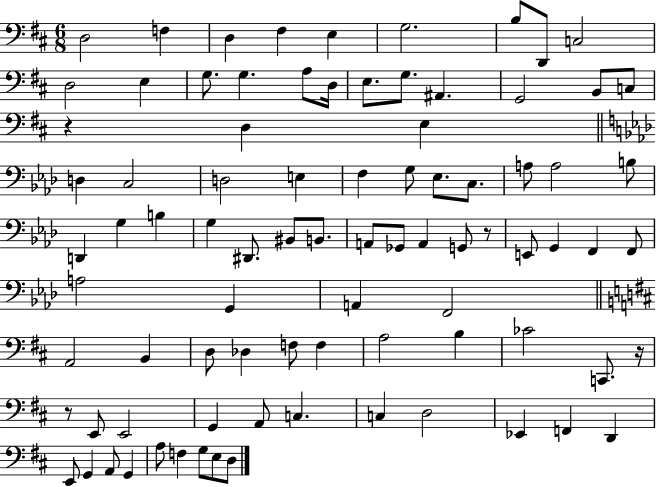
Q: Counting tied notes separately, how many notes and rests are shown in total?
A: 86